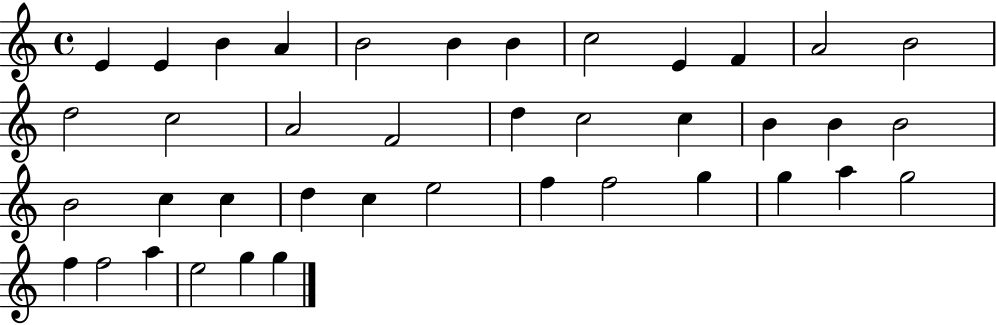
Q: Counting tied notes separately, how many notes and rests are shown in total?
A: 40